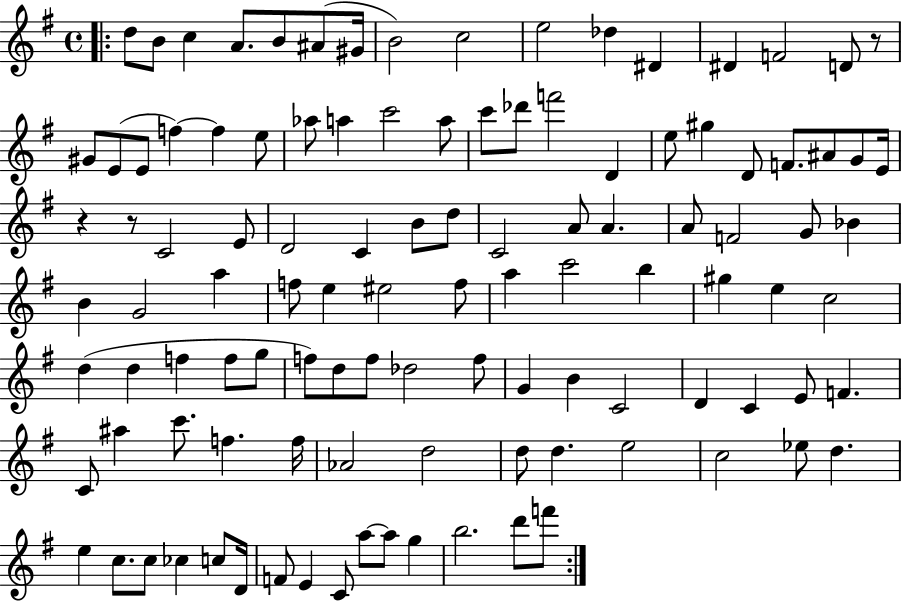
D5/e B4/e C5/q A4/e. B4/e A#4/e G#4/s B4/h C5/h E5/h Db5/q D#4/q D#4/q F4/h D4/e R/e G#4/e E4/e E4/e F5/q F5/q E5/e Ab5/e A5/q C6/h A5/e C6/e Db6/e F6/h D4/q E5/e G#5/q D4/e F4/e. A#4/e G4/e E4/s R/q R/e C4/h E4/e D4/h C4/q B4/e D5/e C4/h A4/e A4/q. A4/e F4/h G4/e Bb4/q B4/q G4/h A5/q F5/e E5/q E#5/h F5/e A5/q C6/h B5/q G#5/q E5/q C5/h D5/q D5/q F5/q F5/e G5/e F5/e D5/e F5/e Db5/h F5/e G4/q B4/q C4/h D4/q C4/q E4/e F4/q. C4/e A#5/q C6/e. F5/q. F5/s Ab4/h D5/h D5/e D5/q. E5/h C5/h Eb5/e D5/q. E5/q C5/e. C5/e Cb5/q C5/e D4/s F4/e E4/q C4/e A5/e A5/e G5/q B5/h. D6/e F6/e